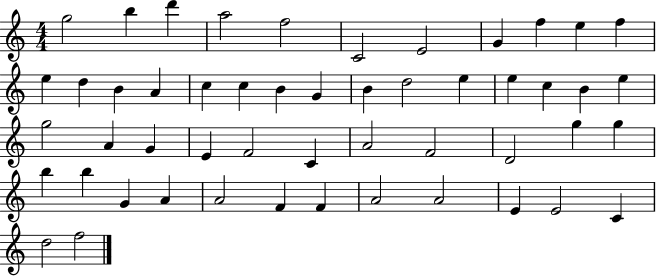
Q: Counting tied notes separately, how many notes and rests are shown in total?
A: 51